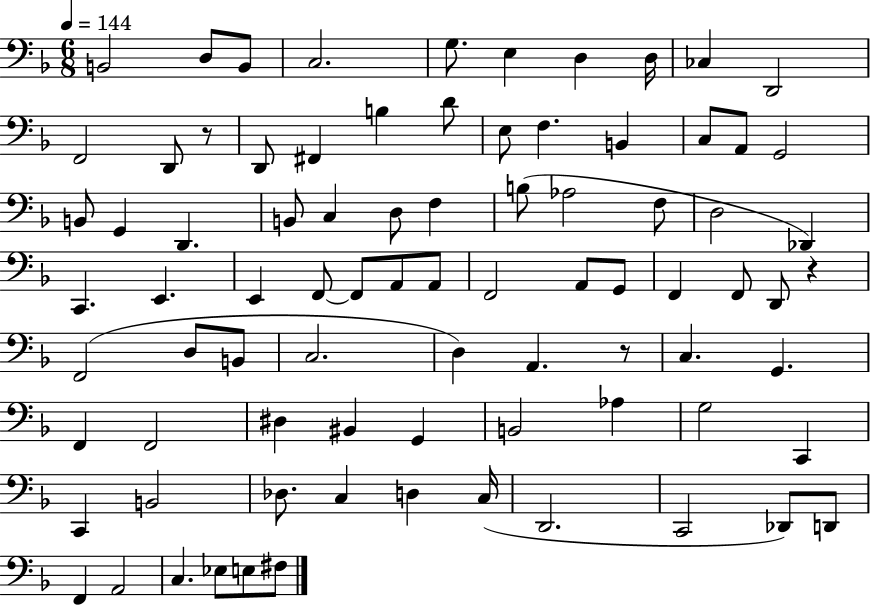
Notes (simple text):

B2/h D3/e B2/e C3/h. G3/e. E3/q D3/q D3/s Cb3/q D2/h F2/h D2/e R/e D2/e F#2/q B3/q D4/e E3/e F3/q. B2/q C3/e A2/e G2/h B2/e G2/q D2/q. B2/e C3/q D3/e F3/q B3/e Ab3/h F3/e D3/h Db2/q C2/q. E2/q. E2/q F2/e F2/e A2/e A2/e F2/h A2/e G2/e F2/q F2/e D2/e R/q F2/h D3/e B2/e C3/h. D3/q A2/q. R/e C3/q. G2/q. F2/q F2/h D#3/q B#2/q G2/q B2/h Ab3/q G3/h C2/q C2/q B2/h Db3/e. C3/q D3/q C3/s D2/h. C2/h Db2/e D2/e F2/q A2/h C3/q. Eb3/e E3/e F#3/e